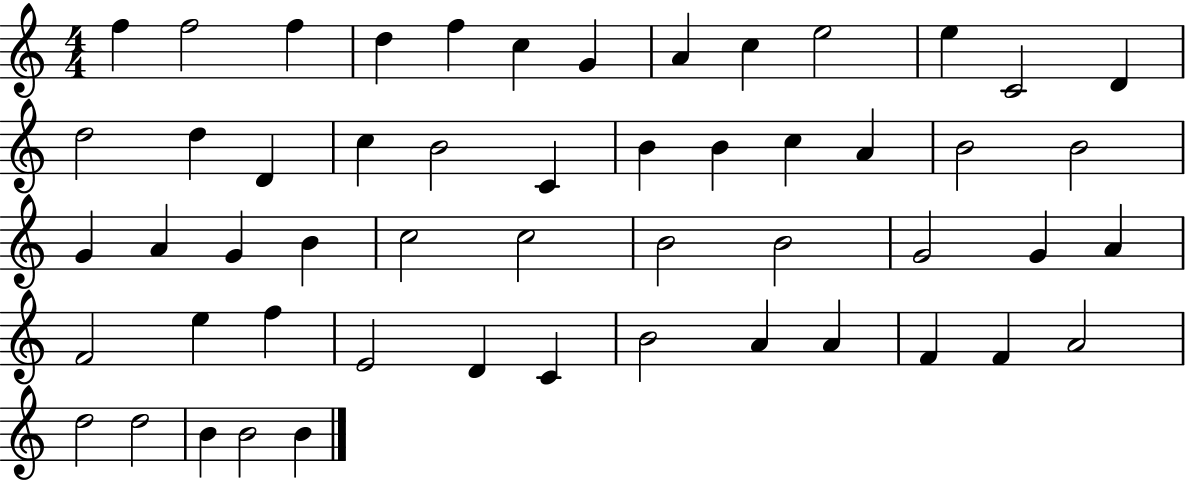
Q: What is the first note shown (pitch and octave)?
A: F5